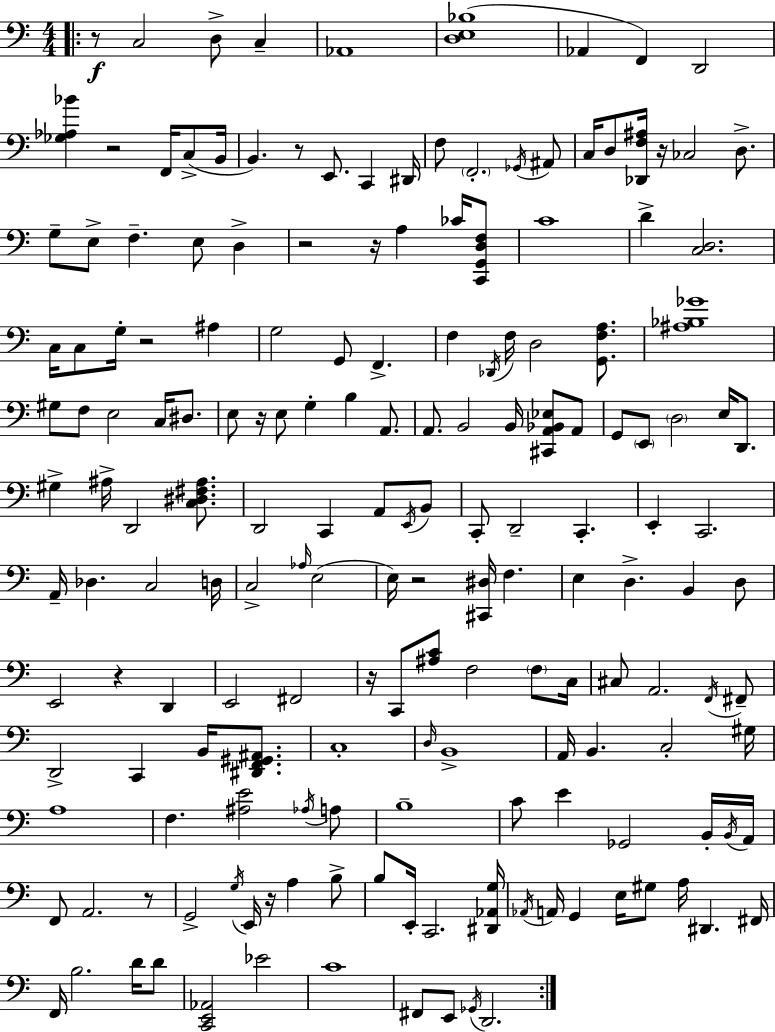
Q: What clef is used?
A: bass